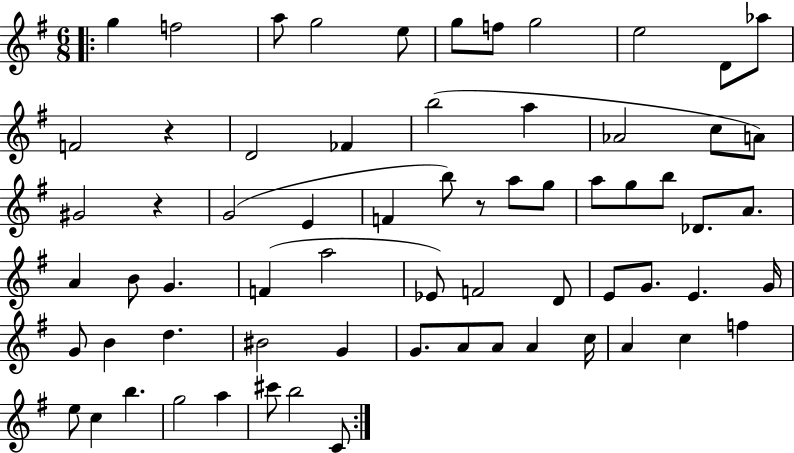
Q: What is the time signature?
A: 6/8